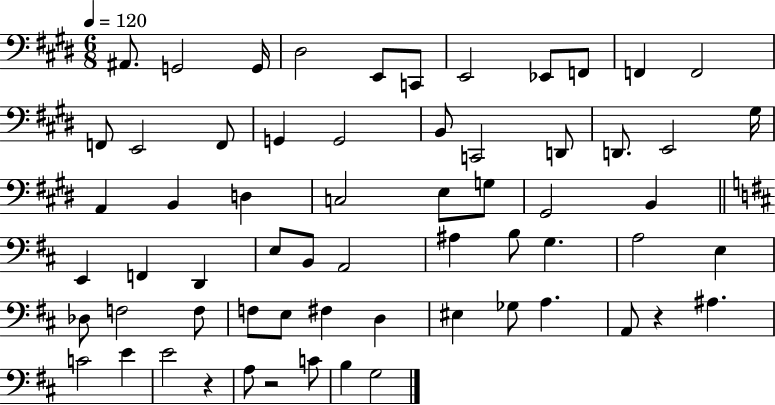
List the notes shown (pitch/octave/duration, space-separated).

A#2/e. G2/h G2/s D#3/h E2/e C2/e E2/h Eb2/e F2/e F2/q F2/h F2/e E2/h F2/e G2/q G2/h B2/e C2/h D2/e D2/e. E2/h G#3/s A2/q B2/q D3/q C3/h E3/e G3/e G#2/h B2/q E2/q F2/q D2/q E3/e B2/e A2/h A#3/q B3/e G3/q. A3/h E3/q Db3/e F3/h F3/e F3/e E3/e F#3/q D3/q E#3/q Gb3/e A3/q. A2/e R/q A#3/q. C4/h E4/q E4/h R/q A3/e R/h C4/e B3/q G3/h